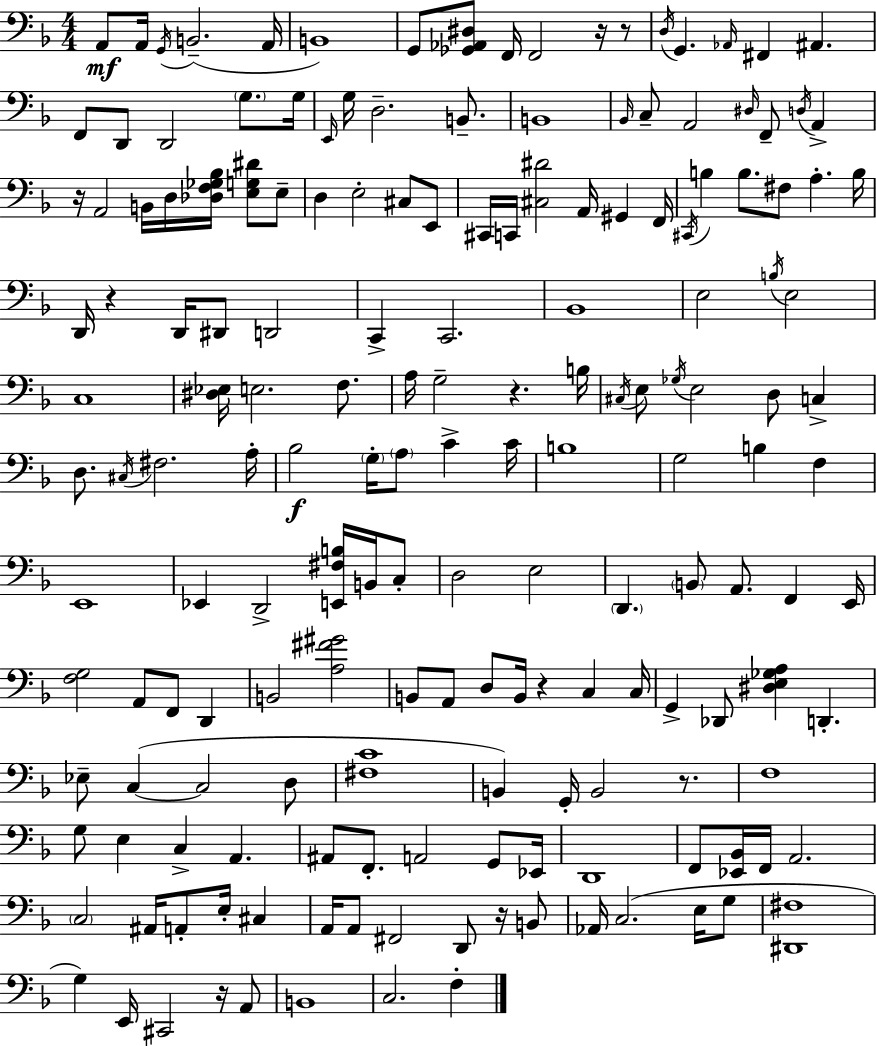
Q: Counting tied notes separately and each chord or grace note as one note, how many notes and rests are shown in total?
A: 173